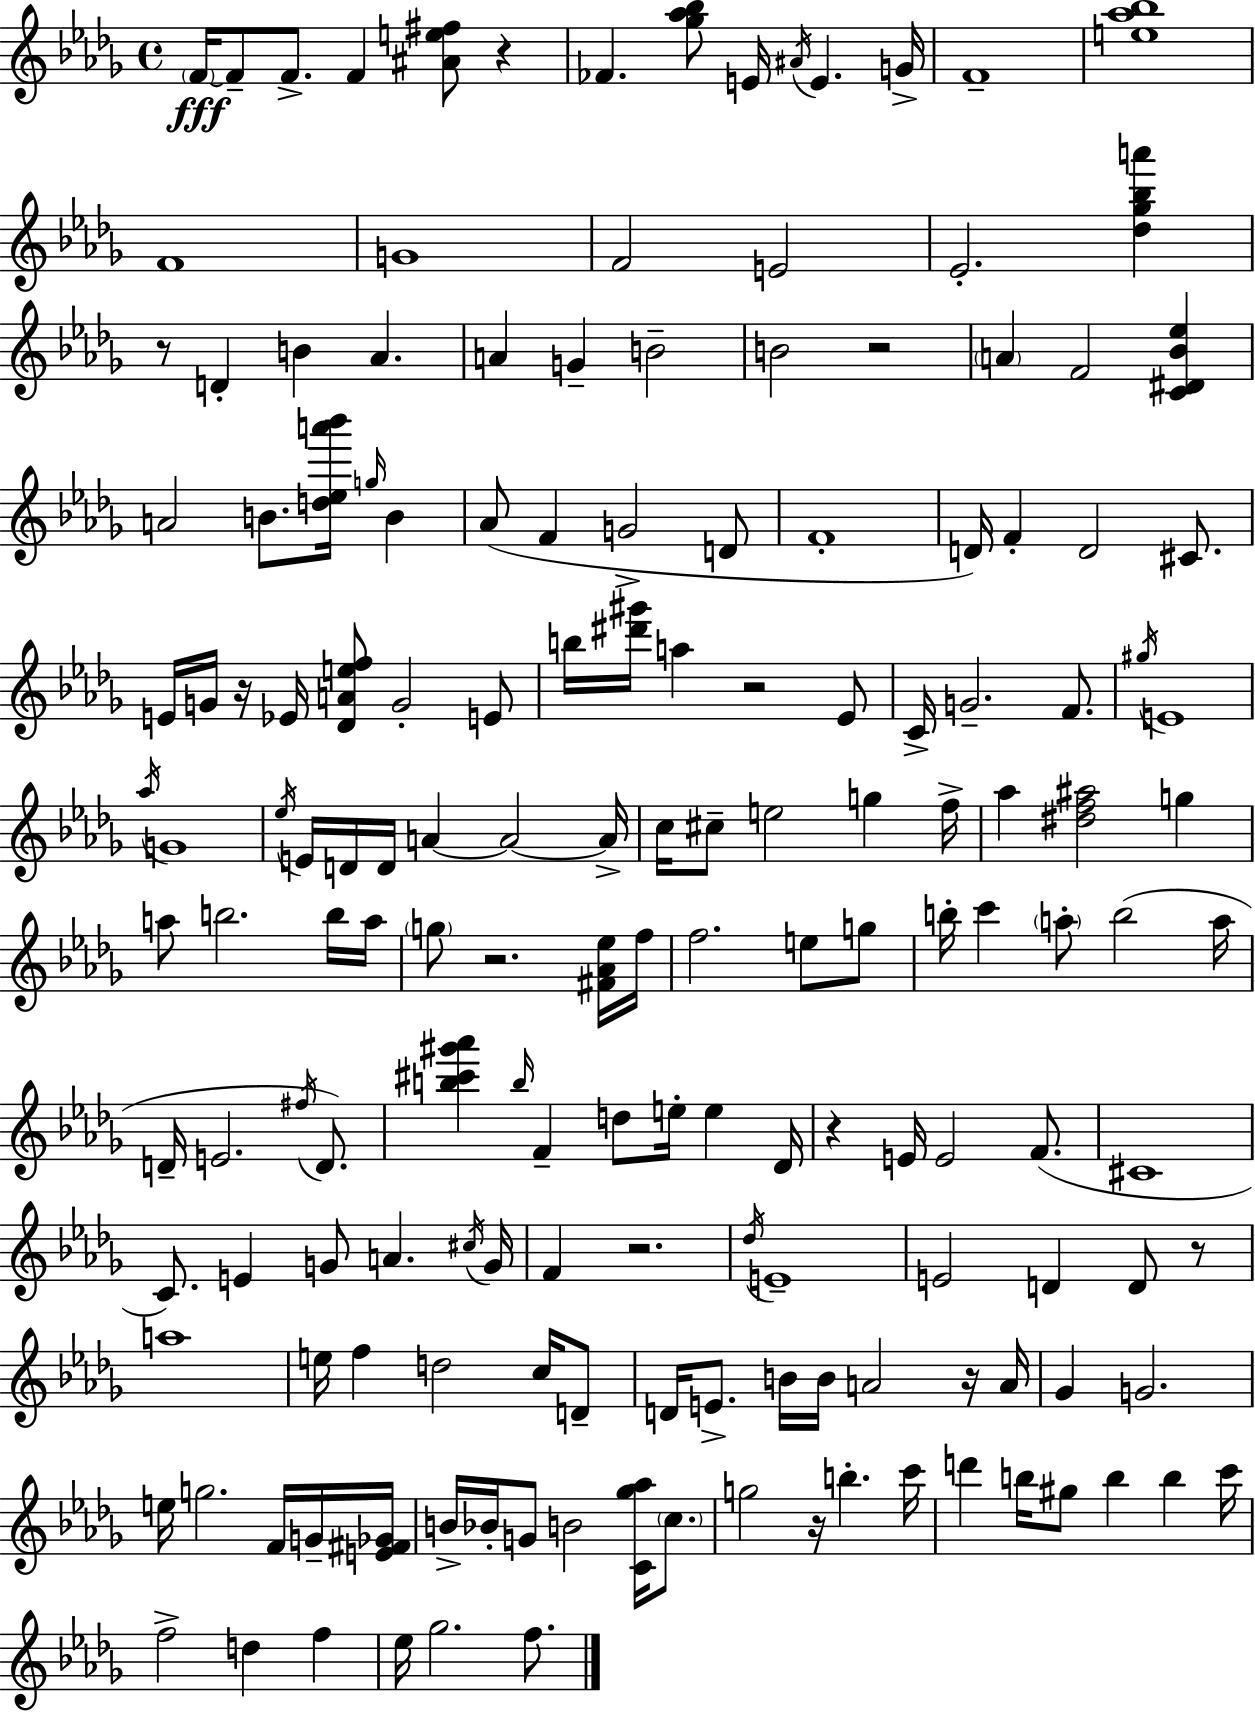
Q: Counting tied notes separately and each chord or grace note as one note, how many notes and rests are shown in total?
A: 168